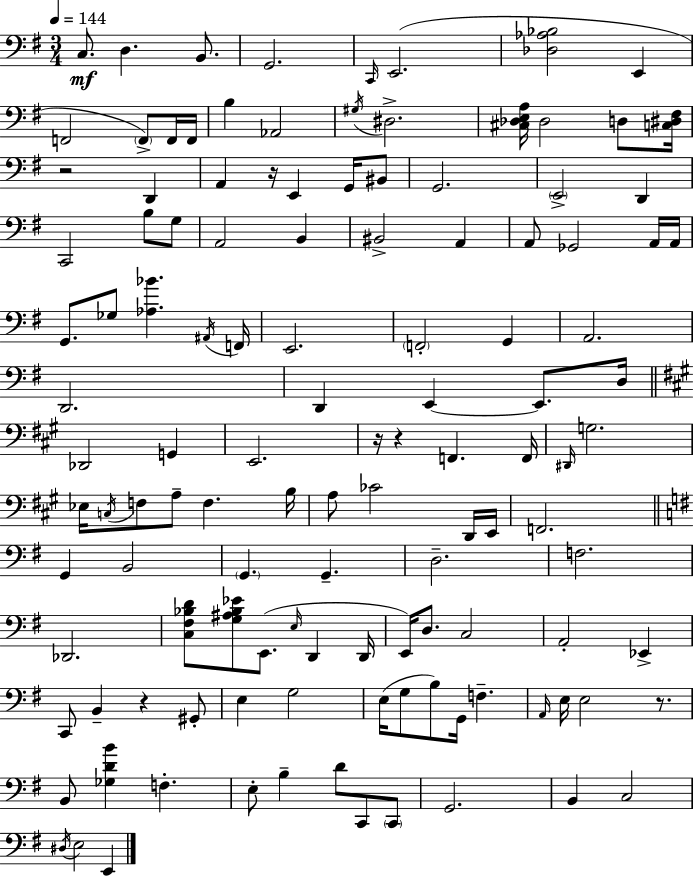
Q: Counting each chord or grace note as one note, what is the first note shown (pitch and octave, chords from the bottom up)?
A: C3